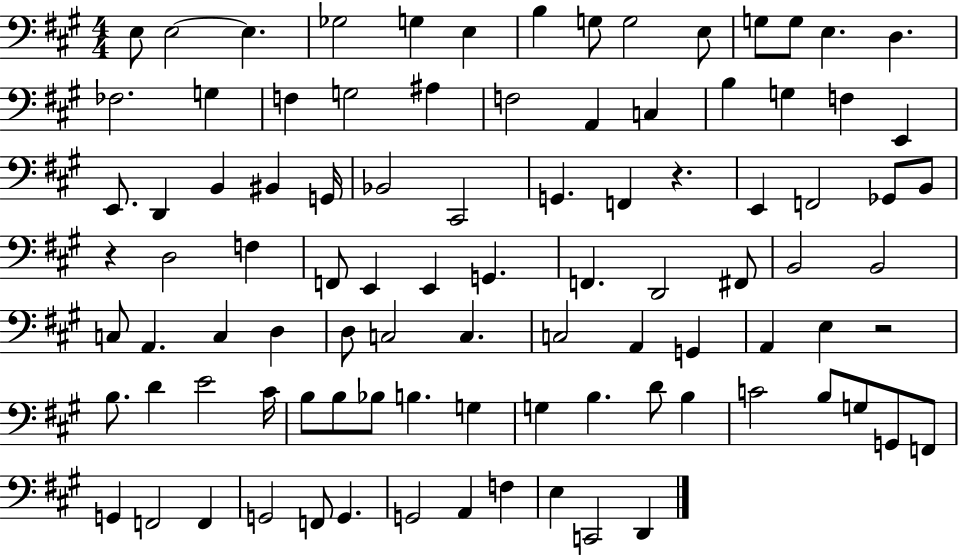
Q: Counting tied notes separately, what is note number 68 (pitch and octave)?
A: B3